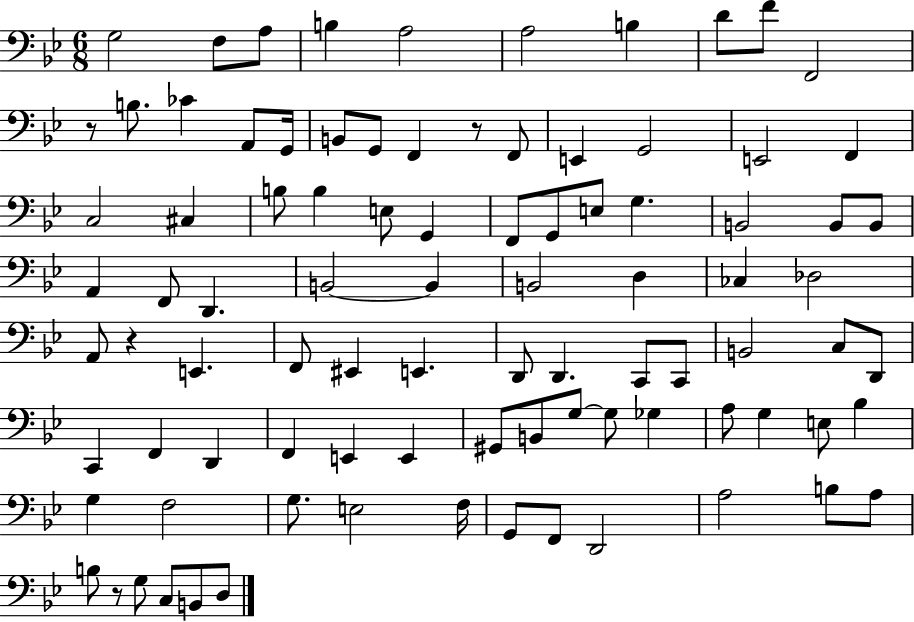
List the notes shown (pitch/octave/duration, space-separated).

G3/h F3/e A3/e B3/q A3/h A3/h B3/q D4/e F4/e F2/h R/e B3/e. Cb4/q A2/e G2/s B2/e G2/e F2/q R/e F2/e E2/q G2/h E2/h F2/q C3/h C#3/q B3/e B3/q E3/e G2/q F2/e G2/e E3/e G3/q. B2/h B2/e B2/e A2/q F2/e D2/q. B2/h B2/q B2/h D3/q Cb3/q Db3/h A2/e R/q E2/q. F2/e E#2/q E2/q. D2/e D2/q. C2/e C2/e B2/h C3/e D2/e C2/q F2/q D2/q F2/q E2/q E2/q G#2/e B2/e G3/e G3/e Gb3/q A3/e G3/q E3/e Bb3/q G3/q F3/h G3/e. E3/h F3/s G2/e F2/e D2/h A3/h B3/e A3/e B3/e R/e G3/e C3/e B2/e D3/e